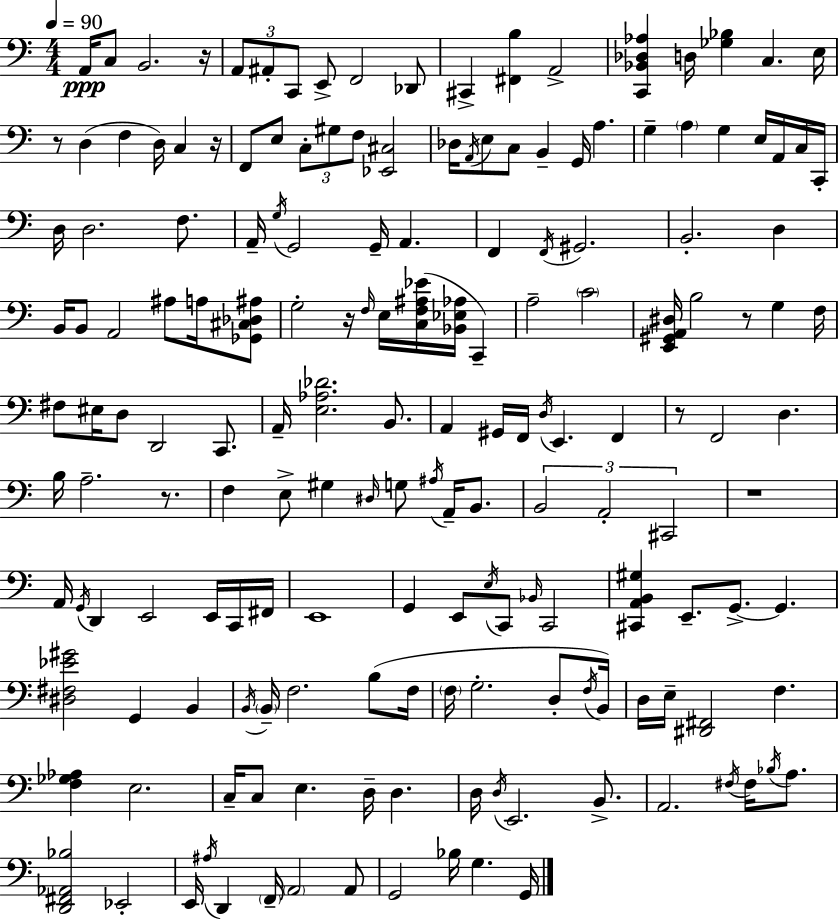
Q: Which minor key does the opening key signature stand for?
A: A minor